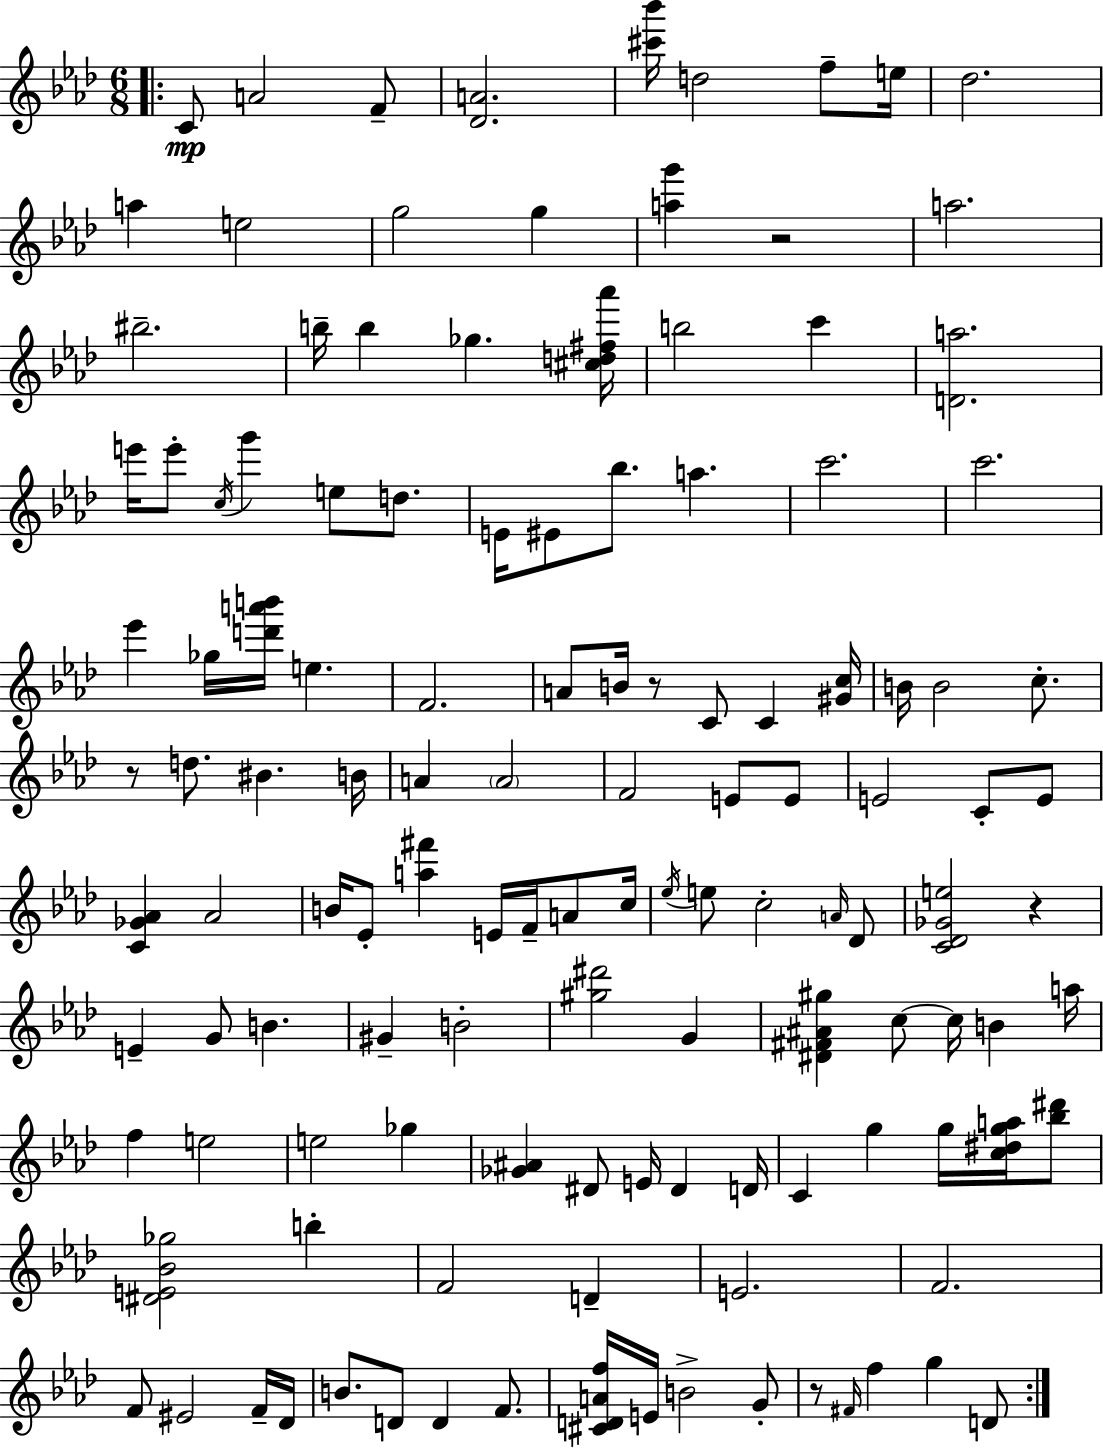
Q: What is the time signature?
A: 6/8